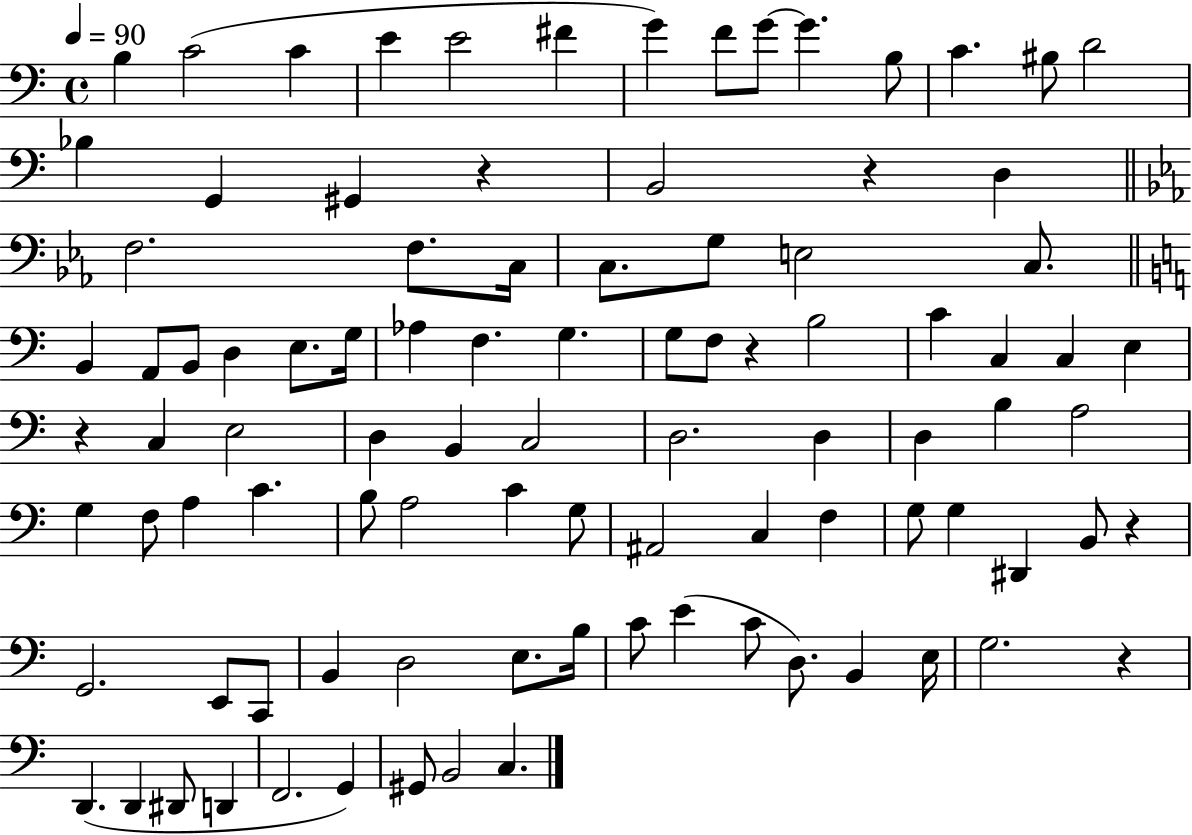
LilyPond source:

{
  \clef bass
  \time 4/4
  \defaultTimeSignature
  \key c \major
  \tempo 4 = 90
  b4 c'2( c'4 | e'4 e'2 fis'4 | g'4) f'8 g'8~ g'4. b8 | c'4. bis8 d'2 | \break bes4 g,4 gis,4 r4 | b,2 r4 d4 | \bar "||" \break \key ees \major f2. f8. c16 | c8. g8 e2 c8. | \bar "||" \break \key c \major b,4 a,8 b,8 d4 e8. g16 | aes4 f4. g4. | g8 f8 r4 b2 | c'4 c4 c4 e4 | \break r4 c4 e2 | d4 b,4 c2 | d2. d4 | d4 b4 a2 | \break g4 f8 a4 c'4. | b8 a2 c'4 g8 | ais,2 c4 f4 | g8 g4 dis,4 b,8 r4 | \break g,2. e,8 c,8 | b,4 d2 e8. b16 | c'8 e'4( c'8 d8.) b,4 e16 | g2. r4 | \break d,4.( d,4 dis,8 d,4 | f,2. g,4) | gis,8 b,2 c4. | \bar "|."
}